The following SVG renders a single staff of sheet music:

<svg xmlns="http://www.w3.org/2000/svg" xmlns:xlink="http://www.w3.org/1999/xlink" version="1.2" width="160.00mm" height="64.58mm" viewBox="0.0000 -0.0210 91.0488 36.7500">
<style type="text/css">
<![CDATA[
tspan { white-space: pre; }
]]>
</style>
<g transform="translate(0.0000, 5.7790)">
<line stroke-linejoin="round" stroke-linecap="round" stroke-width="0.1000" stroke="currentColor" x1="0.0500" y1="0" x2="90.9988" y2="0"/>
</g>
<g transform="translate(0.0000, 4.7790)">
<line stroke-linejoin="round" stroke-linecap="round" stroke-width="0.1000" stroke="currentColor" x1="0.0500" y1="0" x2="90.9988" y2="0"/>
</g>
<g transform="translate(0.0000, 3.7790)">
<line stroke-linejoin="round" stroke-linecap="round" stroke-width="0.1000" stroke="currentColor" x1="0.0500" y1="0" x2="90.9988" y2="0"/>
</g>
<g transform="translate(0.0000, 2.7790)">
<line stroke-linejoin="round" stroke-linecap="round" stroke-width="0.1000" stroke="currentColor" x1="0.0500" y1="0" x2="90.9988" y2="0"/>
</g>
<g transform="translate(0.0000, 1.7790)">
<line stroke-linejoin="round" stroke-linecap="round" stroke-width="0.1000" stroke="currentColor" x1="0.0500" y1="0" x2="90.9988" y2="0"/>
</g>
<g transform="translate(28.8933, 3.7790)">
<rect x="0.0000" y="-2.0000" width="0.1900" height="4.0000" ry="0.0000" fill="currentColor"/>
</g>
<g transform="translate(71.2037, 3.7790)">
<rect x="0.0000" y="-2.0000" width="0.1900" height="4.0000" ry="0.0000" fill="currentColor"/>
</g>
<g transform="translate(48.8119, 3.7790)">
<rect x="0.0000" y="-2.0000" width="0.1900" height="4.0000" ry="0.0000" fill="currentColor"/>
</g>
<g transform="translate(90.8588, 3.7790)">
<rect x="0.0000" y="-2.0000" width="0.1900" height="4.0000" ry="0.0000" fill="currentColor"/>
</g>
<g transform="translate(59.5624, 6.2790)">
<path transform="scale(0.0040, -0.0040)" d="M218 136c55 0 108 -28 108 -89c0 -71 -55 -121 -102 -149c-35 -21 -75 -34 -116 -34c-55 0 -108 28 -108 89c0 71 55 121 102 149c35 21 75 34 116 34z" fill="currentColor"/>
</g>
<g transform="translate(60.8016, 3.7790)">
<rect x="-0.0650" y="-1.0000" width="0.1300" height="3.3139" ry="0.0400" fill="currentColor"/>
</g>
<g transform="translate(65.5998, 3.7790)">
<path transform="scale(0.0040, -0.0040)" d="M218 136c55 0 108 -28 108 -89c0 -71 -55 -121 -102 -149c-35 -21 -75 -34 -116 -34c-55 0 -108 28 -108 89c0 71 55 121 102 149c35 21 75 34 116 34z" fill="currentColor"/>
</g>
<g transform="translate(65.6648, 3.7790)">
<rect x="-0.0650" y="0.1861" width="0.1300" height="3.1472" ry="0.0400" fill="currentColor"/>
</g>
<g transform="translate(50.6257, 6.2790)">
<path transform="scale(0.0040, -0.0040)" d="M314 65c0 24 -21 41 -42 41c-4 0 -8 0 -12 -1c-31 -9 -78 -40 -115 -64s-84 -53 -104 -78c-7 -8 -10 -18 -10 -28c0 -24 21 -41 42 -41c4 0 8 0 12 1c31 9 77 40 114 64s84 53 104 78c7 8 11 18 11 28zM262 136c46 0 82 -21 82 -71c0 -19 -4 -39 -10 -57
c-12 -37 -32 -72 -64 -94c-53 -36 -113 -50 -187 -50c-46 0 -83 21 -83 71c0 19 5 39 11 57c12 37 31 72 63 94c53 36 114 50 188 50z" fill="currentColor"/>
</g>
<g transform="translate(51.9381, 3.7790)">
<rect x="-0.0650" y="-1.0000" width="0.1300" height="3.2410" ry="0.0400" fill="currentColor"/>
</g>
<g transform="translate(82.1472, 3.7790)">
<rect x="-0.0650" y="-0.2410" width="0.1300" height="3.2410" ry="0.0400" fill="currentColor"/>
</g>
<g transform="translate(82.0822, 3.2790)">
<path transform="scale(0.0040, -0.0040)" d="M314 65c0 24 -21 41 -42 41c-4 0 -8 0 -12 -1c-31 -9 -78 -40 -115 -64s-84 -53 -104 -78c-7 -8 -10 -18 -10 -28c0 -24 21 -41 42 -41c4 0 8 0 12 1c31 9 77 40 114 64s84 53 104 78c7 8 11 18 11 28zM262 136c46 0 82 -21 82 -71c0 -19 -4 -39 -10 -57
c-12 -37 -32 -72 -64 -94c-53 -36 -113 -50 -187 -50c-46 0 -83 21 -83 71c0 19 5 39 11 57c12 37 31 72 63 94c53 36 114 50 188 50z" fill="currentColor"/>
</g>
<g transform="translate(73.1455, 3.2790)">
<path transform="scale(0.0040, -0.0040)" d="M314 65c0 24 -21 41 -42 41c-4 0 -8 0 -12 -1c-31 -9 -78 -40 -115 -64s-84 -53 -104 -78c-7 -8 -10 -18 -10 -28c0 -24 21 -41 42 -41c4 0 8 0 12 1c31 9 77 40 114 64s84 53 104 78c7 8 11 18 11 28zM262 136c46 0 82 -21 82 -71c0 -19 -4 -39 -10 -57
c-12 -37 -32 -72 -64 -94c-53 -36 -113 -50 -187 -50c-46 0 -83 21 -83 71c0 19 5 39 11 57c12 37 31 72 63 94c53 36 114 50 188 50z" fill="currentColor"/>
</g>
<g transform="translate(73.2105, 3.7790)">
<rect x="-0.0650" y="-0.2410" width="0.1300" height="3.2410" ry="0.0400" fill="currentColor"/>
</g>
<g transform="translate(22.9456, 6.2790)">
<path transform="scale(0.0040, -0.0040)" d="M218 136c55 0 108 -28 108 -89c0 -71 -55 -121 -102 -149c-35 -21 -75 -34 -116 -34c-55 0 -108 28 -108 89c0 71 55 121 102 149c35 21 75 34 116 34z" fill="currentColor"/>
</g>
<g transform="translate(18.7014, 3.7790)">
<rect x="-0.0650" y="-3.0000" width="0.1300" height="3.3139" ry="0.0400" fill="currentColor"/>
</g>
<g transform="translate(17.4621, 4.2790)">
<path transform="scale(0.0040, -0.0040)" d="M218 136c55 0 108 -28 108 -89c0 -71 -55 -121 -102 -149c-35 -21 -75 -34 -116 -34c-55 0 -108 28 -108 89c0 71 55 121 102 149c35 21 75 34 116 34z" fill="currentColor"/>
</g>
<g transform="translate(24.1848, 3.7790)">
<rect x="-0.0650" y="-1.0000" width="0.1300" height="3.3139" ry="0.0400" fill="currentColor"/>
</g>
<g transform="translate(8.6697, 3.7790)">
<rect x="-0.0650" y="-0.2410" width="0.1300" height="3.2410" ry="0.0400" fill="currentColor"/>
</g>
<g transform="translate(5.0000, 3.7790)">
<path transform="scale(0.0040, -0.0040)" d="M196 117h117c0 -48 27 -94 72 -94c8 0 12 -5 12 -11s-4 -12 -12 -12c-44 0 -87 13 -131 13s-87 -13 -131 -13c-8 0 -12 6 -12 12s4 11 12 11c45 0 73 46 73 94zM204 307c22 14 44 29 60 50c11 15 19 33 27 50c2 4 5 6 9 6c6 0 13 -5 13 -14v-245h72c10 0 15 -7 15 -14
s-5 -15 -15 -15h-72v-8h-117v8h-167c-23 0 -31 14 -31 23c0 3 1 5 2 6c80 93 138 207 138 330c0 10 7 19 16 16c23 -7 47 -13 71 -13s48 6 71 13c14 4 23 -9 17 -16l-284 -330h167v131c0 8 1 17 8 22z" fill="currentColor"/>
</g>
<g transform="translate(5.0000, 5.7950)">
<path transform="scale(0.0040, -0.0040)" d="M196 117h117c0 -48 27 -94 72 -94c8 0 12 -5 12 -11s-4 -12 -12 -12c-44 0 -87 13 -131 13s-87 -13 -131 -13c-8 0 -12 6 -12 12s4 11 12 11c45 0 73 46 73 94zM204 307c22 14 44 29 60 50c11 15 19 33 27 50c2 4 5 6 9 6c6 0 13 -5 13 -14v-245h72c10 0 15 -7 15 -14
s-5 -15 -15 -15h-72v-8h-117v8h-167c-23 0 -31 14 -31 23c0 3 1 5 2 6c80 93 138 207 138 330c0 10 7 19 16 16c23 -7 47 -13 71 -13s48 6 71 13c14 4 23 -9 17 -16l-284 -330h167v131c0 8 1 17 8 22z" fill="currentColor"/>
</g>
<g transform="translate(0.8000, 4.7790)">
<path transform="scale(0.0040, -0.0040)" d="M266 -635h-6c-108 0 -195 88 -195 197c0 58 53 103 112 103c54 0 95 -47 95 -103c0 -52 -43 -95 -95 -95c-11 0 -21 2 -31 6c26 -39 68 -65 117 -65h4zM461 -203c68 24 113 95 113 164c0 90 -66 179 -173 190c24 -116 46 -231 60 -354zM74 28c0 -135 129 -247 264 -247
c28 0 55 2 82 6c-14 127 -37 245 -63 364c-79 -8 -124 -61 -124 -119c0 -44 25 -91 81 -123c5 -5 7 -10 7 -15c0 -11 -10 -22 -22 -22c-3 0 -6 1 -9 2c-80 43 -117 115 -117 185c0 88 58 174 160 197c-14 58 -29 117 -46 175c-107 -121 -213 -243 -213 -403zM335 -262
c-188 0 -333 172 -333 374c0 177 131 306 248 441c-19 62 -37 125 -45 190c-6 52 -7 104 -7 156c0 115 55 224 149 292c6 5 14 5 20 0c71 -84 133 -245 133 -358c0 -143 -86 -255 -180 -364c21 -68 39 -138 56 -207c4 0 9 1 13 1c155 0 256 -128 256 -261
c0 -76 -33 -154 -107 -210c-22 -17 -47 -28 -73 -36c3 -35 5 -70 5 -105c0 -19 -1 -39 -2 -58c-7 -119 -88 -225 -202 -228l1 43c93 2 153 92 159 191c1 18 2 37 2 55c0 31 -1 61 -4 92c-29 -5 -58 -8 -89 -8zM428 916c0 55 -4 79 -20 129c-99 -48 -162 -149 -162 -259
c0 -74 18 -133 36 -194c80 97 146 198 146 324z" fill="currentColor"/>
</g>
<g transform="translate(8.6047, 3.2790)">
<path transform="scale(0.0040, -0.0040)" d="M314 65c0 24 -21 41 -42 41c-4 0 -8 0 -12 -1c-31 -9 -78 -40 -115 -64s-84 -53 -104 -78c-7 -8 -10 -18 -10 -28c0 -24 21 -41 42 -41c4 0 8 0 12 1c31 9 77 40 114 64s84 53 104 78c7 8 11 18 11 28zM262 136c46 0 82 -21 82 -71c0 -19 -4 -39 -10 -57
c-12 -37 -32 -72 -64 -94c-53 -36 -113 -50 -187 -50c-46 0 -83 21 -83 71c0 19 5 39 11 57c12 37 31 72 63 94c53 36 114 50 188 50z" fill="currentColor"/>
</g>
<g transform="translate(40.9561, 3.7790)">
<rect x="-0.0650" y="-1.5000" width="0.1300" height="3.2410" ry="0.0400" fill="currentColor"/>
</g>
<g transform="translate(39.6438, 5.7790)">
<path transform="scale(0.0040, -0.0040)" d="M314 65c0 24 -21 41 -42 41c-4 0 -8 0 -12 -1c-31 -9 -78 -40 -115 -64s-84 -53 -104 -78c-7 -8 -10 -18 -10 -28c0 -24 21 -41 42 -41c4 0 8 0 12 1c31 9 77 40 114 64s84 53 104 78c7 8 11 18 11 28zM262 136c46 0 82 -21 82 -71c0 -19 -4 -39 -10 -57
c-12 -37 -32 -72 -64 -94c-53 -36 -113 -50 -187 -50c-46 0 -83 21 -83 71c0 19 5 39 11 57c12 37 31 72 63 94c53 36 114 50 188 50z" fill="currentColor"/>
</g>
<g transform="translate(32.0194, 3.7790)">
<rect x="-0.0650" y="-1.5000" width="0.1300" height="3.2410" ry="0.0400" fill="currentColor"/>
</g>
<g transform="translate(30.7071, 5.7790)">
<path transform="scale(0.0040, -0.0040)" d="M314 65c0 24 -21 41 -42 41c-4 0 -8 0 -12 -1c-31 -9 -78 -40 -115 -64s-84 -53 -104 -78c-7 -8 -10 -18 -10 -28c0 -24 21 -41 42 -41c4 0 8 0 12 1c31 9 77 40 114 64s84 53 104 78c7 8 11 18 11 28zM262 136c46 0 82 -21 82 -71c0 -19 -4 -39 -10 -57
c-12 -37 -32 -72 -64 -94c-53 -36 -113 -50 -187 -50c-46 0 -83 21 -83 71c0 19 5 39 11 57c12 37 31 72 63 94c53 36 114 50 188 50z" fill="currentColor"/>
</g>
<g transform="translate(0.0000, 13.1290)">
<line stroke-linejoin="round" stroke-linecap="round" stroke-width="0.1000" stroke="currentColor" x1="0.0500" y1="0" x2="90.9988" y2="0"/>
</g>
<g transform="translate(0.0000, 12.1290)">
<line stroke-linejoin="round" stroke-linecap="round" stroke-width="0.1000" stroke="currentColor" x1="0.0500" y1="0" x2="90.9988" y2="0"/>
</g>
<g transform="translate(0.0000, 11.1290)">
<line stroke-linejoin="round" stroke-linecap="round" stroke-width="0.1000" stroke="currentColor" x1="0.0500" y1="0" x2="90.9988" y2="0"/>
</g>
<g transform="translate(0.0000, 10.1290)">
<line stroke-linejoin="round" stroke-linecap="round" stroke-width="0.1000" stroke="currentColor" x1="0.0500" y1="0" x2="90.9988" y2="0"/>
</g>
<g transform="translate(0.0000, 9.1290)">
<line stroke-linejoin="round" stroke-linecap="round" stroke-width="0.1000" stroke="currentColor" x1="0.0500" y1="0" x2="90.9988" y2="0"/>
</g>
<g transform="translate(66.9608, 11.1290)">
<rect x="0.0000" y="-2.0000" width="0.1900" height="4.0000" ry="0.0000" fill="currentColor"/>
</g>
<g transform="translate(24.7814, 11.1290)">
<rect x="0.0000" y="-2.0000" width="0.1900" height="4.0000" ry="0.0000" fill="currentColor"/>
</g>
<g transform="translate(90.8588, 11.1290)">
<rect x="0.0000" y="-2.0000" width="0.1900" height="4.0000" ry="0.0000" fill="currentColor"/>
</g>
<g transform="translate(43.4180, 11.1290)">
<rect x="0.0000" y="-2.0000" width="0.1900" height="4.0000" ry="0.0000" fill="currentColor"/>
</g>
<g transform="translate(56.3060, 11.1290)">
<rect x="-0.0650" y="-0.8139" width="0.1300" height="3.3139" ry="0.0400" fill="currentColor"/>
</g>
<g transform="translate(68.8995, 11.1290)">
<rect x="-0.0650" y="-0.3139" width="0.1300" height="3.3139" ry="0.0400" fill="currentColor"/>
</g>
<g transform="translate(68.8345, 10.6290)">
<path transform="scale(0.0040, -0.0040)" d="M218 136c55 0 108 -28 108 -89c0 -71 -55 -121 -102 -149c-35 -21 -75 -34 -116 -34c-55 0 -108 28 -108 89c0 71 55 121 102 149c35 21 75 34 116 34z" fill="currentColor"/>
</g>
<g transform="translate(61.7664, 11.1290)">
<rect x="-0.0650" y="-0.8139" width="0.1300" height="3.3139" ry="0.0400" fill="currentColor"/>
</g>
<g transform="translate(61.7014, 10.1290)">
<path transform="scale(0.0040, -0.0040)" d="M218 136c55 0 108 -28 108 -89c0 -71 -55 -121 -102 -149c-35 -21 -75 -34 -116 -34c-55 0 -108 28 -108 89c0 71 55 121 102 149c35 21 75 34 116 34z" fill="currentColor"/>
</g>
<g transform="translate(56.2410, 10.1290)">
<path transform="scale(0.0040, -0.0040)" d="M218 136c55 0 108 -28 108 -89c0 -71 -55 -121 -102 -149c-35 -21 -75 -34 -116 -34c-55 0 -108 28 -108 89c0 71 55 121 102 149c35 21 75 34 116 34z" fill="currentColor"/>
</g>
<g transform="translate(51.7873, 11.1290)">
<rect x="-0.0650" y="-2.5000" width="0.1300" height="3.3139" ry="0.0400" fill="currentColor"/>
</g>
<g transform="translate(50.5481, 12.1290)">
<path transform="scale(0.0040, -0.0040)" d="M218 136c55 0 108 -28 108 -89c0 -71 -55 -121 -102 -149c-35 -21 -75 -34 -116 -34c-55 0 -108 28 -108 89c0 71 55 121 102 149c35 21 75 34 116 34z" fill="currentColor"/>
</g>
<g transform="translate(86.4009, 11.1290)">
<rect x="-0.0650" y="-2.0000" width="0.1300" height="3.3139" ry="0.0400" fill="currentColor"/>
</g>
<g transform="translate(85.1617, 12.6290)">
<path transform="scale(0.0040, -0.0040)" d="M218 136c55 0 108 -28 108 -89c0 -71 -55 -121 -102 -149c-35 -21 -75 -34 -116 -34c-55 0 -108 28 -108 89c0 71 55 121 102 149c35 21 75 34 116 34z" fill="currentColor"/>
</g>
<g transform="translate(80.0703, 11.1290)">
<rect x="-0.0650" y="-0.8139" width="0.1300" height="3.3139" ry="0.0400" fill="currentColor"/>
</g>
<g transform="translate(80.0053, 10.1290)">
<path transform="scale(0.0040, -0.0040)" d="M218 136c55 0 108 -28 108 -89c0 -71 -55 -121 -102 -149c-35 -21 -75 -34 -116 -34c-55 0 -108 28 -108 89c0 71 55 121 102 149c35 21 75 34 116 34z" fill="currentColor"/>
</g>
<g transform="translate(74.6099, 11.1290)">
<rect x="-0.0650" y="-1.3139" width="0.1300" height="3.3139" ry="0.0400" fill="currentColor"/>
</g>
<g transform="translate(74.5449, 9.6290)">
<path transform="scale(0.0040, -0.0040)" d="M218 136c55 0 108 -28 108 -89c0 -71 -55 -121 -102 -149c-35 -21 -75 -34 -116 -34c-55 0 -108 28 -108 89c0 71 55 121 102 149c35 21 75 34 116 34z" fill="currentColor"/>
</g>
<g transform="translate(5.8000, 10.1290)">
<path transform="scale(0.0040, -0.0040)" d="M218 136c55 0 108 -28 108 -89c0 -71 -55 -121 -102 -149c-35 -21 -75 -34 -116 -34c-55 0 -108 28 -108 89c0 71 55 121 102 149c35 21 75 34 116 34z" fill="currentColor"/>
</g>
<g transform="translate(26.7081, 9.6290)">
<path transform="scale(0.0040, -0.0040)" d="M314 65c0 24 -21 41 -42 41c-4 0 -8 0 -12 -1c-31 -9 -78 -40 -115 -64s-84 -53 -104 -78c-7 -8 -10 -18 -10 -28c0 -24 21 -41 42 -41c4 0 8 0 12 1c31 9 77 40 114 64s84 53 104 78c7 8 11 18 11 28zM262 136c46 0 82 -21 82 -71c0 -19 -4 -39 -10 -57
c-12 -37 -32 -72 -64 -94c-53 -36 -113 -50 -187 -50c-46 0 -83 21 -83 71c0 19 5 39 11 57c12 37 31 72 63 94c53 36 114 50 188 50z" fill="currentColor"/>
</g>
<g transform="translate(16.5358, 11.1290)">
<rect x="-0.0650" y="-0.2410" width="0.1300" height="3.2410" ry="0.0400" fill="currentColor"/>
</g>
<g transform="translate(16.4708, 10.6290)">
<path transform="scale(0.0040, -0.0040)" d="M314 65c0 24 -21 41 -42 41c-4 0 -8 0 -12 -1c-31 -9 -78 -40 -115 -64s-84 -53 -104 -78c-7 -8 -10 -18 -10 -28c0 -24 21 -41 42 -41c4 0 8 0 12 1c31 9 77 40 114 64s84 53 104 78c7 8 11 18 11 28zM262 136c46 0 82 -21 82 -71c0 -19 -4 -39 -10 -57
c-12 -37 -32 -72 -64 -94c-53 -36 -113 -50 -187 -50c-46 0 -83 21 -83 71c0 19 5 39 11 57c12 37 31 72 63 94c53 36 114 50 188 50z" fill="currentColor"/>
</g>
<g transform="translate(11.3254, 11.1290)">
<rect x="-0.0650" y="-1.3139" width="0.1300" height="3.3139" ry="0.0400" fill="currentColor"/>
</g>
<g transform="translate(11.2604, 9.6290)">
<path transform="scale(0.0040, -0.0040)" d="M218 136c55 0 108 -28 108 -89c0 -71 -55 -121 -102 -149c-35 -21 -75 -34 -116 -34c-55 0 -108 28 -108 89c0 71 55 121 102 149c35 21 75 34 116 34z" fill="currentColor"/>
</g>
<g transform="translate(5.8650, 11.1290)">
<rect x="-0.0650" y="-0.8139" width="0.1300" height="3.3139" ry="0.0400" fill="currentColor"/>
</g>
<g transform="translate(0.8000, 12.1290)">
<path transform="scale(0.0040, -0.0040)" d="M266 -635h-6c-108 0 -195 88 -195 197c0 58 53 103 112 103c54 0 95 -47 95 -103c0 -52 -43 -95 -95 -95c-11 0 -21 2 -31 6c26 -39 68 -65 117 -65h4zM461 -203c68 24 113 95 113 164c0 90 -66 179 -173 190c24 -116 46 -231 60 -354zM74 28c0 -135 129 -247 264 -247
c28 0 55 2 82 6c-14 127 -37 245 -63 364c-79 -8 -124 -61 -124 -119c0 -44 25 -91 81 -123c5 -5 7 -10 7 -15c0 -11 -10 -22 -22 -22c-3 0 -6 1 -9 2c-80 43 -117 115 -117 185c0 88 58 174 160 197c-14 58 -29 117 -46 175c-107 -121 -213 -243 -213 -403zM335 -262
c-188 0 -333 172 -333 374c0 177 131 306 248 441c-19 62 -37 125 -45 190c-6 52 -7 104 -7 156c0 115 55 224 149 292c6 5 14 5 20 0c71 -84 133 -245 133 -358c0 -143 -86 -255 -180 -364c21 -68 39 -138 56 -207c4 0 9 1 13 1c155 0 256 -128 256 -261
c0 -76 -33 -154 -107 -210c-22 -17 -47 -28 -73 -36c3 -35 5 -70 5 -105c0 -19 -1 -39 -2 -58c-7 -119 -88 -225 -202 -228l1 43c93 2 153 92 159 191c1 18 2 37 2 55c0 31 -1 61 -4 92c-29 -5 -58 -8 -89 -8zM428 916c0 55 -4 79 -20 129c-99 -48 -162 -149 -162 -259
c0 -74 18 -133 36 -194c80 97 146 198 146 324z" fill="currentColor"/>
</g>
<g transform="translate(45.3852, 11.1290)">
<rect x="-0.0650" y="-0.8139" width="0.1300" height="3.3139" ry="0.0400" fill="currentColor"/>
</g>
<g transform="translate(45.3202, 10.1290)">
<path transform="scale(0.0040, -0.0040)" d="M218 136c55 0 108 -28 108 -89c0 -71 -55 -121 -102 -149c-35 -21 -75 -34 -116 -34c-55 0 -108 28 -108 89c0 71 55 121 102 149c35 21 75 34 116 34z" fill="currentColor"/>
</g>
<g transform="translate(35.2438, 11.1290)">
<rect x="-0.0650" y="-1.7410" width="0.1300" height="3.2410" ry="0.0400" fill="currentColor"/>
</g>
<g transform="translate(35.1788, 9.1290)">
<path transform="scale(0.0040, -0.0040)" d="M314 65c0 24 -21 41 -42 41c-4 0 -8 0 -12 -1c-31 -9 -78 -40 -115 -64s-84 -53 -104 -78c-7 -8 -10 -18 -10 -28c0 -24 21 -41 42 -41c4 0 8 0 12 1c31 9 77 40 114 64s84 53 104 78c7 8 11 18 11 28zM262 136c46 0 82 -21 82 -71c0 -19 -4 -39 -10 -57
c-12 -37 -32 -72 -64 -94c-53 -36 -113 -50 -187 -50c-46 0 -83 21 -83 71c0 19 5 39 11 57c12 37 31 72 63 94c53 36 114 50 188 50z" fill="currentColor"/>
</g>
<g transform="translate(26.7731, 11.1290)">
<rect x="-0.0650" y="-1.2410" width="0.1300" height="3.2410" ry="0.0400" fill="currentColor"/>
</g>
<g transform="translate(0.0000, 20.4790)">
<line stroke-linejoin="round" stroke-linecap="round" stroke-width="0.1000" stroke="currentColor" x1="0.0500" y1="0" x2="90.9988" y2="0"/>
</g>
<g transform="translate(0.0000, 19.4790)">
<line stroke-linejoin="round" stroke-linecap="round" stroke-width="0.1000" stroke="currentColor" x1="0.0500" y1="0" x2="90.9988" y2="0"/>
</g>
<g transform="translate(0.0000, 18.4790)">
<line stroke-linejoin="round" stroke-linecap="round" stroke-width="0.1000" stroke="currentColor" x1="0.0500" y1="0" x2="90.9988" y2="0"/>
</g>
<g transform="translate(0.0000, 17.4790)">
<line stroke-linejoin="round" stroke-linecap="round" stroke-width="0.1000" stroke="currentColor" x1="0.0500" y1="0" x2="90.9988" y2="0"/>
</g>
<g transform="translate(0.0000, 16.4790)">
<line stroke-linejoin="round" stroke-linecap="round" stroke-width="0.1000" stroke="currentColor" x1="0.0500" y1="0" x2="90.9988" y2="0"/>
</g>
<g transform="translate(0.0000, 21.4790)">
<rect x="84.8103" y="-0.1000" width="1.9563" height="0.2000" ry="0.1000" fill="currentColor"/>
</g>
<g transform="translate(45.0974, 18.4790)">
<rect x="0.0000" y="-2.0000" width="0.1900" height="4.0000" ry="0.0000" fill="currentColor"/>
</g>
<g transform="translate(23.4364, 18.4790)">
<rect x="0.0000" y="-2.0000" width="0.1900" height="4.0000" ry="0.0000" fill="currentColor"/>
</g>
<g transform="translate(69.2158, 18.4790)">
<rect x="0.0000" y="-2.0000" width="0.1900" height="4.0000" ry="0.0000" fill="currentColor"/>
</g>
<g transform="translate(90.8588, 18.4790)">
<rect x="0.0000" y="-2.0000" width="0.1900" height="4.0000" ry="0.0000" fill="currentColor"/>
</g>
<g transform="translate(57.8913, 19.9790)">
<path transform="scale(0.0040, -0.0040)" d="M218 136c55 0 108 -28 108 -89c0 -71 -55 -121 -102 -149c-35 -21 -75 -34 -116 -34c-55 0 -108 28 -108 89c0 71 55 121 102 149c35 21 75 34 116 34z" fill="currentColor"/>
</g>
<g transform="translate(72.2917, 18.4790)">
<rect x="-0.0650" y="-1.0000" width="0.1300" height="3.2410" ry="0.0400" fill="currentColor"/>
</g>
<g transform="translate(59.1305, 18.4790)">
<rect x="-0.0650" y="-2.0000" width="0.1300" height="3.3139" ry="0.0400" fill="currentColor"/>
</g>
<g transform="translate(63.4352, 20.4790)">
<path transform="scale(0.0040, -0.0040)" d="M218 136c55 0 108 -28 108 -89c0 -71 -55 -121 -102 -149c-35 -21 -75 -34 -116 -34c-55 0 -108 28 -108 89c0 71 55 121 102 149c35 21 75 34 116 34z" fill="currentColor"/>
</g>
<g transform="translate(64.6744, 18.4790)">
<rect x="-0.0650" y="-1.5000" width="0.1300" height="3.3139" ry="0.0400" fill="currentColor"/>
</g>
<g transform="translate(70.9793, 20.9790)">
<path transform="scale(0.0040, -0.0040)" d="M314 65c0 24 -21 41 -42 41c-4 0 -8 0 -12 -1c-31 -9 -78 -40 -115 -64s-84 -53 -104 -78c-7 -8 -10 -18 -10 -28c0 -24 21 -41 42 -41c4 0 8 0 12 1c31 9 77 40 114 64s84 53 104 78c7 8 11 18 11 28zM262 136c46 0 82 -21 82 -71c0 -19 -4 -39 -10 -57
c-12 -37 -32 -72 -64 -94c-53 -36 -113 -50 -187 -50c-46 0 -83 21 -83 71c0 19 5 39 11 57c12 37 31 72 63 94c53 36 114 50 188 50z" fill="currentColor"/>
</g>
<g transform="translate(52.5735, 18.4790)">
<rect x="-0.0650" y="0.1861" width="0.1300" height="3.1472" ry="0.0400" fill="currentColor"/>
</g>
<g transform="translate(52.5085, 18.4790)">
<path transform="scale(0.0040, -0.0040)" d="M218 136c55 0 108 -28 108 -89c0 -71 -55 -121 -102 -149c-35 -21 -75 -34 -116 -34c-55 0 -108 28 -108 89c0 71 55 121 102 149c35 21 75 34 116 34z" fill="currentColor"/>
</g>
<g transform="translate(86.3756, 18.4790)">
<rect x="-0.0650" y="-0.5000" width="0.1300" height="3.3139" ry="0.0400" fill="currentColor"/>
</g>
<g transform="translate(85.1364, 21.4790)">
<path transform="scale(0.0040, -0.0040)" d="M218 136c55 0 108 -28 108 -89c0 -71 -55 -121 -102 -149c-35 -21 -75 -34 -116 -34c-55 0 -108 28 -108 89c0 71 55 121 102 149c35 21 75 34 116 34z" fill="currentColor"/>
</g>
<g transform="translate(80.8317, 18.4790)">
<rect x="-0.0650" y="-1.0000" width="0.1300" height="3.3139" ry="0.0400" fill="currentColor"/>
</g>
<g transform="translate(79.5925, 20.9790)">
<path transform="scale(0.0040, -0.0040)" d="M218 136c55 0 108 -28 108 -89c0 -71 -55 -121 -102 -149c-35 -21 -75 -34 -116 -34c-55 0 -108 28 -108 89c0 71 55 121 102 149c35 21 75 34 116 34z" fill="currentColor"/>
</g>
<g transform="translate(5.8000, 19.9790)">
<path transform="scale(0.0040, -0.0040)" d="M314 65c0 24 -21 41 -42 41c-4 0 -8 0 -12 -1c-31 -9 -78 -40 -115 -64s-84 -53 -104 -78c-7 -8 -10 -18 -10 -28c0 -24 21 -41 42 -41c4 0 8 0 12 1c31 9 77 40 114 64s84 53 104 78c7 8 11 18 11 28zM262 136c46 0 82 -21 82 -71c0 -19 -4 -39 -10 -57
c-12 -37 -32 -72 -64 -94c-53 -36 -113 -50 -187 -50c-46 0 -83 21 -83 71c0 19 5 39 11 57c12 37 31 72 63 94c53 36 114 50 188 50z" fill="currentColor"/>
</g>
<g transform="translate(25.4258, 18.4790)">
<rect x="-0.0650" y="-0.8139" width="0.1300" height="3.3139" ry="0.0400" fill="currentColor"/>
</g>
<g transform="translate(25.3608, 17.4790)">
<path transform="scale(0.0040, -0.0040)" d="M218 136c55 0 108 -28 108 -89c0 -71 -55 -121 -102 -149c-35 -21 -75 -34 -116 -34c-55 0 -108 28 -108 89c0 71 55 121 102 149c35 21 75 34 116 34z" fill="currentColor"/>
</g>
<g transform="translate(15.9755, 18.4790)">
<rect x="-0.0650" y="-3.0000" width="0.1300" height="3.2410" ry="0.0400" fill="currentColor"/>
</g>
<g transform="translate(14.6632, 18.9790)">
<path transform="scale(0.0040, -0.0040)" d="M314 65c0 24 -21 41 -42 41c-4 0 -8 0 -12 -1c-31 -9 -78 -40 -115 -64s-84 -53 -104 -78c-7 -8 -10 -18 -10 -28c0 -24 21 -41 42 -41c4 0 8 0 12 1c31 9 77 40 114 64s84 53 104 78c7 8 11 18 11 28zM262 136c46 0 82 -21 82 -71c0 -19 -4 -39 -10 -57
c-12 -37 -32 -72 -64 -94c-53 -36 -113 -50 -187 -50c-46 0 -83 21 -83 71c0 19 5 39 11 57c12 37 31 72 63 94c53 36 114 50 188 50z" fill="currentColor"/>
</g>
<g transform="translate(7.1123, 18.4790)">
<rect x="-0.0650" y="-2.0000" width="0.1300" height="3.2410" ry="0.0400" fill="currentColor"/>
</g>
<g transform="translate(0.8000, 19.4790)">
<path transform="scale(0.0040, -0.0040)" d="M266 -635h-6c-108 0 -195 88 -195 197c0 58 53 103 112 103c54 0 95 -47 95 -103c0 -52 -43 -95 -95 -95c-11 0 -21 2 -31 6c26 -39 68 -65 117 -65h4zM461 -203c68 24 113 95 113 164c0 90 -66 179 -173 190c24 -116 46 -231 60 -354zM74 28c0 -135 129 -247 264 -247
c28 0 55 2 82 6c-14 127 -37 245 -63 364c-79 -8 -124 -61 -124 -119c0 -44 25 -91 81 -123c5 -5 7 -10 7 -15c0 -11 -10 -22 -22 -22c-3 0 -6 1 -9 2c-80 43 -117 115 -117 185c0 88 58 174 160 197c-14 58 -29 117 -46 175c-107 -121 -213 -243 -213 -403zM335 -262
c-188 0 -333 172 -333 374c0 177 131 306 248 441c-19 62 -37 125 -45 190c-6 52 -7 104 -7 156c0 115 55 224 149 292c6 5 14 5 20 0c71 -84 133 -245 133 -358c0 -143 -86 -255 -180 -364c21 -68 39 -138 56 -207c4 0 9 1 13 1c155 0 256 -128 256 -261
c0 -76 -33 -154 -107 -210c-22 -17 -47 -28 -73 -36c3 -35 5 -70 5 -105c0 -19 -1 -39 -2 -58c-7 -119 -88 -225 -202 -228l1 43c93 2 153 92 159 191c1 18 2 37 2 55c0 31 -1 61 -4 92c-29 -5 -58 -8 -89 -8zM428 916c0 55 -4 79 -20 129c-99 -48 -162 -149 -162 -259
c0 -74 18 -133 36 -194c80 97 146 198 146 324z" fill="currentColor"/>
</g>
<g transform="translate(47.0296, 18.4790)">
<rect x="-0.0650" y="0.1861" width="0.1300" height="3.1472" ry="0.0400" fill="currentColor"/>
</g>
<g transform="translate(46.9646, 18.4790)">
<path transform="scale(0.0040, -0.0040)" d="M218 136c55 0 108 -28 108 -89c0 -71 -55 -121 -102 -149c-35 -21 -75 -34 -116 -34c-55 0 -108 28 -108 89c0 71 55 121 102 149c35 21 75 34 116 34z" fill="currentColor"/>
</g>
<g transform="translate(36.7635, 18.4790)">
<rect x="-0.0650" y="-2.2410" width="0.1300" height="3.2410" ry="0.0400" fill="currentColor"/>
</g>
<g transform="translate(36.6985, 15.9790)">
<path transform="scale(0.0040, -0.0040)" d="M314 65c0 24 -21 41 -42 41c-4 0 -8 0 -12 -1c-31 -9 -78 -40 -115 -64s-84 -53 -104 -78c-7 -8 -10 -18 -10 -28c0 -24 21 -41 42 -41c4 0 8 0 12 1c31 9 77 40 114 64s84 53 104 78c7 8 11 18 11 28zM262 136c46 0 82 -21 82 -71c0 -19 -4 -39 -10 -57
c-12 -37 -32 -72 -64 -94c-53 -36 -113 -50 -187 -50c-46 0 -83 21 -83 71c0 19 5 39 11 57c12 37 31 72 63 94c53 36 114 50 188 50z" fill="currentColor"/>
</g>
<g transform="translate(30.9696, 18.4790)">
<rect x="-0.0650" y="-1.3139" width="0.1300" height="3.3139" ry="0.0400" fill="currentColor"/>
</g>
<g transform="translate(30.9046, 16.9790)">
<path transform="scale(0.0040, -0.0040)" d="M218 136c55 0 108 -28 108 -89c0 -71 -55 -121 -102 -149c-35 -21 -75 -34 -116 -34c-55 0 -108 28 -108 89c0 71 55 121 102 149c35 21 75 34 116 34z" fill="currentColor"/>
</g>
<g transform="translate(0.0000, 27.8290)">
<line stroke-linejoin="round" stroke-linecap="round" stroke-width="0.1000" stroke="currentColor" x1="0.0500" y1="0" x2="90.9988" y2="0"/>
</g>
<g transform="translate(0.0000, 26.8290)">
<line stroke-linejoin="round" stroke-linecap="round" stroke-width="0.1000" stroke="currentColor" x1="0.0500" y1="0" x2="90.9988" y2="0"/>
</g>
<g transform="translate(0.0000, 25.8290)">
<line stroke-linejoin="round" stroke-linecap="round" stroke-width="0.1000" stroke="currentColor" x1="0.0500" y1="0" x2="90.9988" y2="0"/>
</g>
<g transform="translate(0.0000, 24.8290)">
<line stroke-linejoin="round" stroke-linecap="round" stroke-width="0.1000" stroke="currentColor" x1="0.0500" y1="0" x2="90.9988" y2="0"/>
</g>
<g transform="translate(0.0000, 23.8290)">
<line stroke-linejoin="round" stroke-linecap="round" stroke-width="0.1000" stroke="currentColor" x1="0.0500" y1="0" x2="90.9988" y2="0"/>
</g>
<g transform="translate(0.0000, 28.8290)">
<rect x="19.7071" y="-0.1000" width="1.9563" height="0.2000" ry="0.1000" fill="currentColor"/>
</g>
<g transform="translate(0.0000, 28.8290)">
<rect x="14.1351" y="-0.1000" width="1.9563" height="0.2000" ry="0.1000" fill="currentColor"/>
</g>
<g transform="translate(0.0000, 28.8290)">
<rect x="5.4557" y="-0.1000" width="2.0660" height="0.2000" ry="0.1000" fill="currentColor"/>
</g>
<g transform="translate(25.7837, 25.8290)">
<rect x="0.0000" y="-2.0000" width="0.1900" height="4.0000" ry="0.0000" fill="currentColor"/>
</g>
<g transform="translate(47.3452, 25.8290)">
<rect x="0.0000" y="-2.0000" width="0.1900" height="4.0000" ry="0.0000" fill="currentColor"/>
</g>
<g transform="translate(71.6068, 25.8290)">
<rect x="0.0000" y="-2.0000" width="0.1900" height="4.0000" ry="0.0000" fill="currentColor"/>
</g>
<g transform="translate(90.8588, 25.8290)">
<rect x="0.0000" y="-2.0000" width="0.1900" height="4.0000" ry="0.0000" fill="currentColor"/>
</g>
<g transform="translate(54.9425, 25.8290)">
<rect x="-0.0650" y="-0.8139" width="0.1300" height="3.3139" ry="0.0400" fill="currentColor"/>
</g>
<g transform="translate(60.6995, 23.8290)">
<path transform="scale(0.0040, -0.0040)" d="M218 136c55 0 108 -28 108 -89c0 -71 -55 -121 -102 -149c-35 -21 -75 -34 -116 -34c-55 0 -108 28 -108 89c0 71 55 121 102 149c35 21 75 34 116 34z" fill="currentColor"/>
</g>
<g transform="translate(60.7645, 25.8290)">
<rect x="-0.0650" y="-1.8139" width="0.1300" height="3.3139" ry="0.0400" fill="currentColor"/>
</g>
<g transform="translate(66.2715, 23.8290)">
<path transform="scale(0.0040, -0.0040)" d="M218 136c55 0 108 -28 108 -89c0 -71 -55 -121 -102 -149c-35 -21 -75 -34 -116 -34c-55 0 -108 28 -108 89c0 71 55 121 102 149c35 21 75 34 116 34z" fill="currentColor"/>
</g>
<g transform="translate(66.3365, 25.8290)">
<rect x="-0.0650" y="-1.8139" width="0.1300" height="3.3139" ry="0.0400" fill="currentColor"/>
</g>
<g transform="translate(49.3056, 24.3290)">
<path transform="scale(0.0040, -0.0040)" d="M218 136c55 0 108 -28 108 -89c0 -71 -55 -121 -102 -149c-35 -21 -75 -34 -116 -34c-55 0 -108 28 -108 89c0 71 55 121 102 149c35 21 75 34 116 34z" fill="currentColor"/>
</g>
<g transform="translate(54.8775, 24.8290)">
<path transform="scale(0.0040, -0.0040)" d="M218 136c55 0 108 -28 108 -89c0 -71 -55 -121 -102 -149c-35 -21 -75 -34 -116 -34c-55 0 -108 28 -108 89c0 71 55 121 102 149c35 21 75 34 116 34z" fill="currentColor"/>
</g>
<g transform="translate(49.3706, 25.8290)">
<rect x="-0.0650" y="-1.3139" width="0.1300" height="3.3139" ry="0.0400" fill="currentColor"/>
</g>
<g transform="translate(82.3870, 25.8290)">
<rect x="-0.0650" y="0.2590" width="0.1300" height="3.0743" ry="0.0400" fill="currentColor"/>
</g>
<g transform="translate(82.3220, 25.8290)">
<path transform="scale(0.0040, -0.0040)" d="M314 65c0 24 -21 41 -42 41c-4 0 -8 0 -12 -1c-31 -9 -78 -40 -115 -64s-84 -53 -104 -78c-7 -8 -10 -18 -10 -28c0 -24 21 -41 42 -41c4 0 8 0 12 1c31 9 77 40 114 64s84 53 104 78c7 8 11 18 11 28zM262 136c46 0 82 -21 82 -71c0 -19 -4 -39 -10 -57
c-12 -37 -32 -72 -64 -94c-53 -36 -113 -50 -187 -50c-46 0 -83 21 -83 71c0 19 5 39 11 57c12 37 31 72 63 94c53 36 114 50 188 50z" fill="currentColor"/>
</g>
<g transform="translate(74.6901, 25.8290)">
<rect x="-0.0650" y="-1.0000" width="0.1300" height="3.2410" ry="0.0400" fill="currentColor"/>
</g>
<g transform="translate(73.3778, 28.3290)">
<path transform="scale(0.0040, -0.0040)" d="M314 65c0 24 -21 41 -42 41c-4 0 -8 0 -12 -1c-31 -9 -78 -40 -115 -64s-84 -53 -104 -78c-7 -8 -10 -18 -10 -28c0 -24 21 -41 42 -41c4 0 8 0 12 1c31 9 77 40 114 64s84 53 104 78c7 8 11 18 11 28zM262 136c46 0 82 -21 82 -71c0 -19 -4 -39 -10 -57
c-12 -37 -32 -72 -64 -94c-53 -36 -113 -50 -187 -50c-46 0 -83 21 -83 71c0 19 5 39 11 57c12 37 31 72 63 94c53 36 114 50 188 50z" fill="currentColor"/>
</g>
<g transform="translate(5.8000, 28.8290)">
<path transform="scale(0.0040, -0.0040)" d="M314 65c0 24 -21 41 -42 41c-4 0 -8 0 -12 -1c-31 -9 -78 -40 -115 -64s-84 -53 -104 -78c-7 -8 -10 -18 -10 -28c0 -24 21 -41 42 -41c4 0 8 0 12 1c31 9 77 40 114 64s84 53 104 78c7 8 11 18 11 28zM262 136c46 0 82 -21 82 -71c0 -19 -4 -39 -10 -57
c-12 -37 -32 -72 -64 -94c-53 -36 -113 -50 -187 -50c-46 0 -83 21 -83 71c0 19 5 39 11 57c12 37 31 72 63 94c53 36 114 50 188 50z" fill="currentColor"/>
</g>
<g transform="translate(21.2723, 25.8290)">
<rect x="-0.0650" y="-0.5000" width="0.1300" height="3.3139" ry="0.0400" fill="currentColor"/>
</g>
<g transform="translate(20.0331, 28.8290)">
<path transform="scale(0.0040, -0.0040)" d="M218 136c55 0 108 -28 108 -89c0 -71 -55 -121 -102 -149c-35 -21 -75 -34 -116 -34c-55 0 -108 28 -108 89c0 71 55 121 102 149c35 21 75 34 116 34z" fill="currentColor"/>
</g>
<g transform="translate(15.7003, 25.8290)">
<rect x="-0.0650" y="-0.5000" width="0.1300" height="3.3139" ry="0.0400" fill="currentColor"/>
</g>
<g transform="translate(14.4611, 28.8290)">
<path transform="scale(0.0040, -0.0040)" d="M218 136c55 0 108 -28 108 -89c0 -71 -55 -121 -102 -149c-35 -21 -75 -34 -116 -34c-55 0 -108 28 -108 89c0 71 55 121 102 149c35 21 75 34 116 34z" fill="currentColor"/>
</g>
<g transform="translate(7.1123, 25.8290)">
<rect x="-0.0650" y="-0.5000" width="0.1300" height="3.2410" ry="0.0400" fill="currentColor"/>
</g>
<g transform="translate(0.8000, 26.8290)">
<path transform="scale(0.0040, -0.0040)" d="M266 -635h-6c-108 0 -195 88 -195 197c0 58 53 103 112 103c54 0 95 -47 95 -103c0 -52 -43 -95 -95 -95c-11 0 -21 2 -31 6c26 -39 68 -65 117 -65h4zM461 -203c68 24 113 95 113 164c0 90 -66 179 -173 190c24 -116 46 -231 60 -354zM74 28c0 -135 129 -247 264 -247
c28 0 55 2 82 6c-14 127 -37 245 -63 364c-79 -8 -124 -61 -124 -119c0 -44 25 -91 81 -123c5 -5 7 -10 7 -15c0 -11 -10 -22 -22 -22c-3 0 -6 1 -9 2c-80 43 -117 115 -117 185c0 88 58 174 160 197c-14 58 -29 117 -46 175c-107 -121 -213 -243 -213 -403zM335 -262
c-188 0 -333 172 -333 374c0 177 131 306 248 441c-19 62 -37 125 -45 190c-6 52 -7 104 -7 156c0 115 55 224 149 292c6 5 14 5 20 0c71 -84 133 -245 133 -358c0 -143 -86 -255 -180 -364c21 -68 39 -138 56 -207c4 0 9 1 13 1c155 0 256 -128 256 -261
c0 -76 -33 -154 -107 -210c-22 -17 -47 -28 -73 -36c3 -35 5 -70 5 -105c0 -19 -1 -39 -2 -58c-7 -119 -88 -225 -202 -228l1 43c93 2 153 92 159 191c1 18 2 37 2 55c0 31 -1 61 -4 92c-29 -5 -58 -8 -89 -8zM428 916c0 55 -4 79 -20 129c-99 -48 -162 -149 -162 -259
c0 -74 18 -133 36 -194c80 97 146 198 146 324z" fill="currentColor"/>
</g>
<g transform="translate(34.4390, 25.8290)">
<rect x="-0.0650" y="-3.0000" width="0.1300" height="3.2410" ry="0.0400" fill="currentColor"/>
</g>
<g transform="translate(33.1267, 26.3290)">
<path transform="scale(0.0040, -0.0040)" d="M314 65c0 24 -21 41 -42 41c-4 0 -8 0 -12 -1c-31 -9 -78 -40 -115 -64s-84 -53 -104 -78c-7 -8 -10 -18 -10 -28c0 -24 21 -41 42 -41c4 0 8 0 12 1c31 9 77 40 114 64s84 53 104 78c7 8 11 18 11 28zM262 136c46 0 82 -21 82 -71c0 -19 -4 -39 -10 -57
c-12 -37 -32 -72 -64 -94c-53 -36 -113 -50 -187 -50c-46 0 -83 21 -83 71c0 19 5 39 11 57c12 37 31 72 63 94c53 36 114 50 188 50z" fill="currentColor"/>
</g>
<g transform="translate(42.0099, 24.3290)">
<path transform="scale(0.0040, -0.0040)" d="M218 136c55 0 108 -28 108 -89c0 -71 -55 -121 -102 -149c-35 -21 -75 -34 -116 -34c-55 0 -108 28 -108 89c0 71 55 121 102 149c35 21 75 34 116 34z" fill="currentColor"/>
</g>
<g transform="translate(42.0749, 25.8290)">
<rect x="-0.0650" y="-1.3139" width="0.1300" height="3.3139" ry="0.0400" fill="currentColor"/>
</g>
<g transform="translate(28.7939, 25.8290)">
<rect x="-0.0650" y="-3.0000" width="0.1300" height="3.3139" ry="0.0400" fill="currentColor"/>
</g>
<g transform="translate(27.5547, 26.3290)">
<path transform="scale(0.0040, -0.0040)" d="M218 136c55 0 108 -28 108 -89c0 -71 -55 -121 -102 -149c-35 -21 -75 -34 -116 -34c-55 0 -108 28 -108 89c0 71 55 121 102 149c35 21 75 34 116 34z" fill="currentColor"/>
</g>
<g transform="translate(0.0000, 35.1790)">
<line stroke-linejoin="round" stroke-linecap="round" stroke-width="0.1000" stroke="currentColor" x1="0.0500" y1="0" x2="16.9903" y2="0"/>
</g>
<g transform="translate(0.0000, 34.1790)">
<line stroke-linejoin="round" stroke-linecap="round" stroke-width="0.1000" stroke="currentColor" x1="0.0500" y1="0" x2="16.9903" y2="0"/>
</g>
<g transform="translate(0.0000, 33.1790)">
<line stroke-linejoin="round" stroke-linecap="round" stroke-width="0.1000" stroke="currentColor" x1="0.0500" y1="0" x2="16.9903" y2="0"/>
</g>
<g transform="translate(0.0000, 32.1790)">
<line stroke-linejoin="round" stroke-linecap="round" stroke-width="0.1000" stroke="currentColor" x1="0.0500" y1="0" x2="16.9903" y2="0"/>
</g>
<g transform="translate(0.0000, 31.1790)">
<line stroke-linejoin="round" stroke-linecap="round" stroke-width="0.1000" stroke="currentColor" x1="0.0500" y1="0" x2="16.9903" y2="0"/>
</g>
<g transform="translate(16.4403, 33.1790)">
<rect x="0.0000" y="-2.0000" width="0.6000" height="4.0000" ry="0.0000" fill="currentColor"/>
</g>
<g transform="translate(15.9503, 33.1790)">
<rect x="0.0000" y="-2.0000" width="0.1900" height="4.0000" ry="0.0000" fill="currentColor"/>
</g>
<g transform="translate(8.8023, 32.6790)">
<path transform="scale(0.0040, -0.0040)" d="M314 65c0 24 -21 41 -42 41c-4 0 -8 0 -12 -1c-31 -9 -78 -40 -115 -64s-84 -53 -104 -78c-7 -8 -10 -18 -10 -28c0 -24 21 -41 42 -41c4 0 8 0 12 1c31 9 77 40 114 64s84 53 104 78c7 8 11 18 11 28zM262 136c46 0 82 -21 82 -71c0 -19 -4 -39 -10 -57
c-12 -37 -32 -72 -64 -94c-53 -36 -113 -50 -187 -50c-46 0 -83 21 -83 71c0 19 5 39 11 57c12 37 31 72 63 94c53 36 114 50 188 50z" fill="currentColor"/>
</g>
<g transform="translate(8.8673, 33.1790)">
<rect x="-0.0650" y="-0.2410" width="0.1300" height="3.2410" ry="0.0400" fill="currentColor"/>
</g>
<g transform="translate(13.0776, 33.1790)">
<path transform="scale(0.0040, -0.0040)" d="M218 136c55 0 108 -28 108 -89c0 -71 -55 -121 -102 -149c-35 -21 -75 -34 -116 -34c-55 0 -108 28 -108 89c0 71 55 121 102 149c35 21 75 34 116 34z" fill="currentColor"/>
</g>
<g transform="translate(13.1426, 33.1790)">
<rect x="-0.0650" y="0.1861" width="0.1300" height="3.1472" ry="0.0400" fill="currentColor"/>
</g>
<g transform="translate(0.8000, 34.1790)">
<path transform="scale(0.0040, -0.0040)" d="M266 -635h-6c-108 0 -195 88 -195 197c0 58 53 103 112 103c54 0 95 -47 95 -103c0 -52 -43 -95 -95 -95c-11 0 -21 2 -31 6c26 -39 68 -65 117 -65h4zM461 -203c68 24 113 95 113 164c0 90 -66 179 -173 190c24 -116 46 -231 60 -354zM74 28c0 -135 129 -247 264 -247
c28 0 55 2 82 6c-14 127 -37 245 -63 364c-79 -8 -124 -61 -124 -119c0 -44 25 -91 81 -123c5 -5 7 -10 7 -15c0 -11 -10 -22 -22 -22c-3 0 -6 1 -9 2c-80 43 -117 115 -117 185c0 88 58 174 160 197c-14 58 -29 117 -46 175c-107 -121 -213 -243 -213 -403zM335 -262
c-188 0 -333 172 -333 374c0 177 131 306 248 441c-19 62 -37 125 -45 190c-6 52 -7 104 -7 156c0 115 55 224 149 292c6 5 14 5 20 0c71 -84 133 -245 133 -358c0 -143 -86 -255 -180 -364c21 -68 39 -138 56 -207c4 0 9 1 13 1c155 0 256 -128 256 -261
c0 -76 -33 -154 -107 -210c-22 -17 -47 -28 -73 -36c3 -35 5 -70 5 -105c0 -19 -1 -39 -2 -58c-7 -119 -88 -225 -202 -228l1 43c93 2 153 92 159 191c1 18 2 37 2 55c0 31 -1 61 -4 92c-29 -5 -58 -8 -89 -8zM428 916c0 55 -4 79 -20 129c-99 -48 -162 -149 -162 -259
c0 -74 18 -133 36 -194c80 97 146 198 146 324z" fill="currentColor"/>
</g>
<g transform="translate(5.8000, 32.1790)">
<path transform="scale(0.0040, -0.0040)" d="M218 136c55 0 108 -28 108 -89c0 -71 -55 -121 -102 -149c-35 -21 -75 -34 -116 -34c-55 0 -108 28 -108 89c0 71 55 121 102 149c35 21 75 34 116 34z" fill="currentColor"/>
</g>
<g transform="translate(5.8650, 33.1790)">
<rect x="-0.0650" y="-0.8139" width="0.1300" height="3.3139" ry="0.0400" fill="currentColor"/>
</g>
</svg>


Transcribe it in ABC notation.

X:1
T:
M:4/4
L:1/8
K:C
c4 A2 D2 | E4 E4 | D4 D2 B2 | c4 c4 |
d2 e2 c4 | e4 f4 | d2 G2 d2 d2 | c2 e2 d2 F2 |
F4 A4 | d2 e2 g4 | B2 B2 F2 E2 | D4 D2 C2 |
C4 C2 C2 | A2 A4 e2 | e2 d2 f2 f2 | D4 B4 |
d2 c4 B2 |]